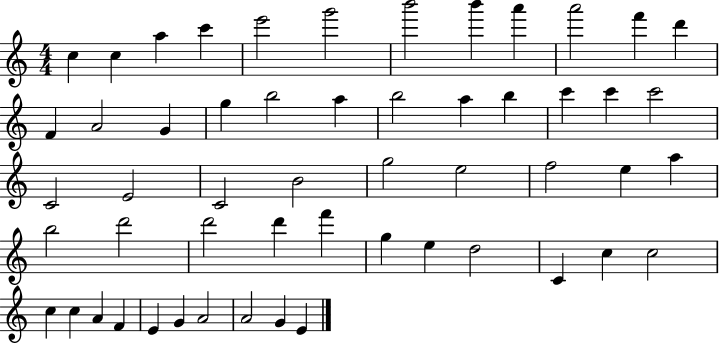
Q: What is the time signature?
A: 4/4